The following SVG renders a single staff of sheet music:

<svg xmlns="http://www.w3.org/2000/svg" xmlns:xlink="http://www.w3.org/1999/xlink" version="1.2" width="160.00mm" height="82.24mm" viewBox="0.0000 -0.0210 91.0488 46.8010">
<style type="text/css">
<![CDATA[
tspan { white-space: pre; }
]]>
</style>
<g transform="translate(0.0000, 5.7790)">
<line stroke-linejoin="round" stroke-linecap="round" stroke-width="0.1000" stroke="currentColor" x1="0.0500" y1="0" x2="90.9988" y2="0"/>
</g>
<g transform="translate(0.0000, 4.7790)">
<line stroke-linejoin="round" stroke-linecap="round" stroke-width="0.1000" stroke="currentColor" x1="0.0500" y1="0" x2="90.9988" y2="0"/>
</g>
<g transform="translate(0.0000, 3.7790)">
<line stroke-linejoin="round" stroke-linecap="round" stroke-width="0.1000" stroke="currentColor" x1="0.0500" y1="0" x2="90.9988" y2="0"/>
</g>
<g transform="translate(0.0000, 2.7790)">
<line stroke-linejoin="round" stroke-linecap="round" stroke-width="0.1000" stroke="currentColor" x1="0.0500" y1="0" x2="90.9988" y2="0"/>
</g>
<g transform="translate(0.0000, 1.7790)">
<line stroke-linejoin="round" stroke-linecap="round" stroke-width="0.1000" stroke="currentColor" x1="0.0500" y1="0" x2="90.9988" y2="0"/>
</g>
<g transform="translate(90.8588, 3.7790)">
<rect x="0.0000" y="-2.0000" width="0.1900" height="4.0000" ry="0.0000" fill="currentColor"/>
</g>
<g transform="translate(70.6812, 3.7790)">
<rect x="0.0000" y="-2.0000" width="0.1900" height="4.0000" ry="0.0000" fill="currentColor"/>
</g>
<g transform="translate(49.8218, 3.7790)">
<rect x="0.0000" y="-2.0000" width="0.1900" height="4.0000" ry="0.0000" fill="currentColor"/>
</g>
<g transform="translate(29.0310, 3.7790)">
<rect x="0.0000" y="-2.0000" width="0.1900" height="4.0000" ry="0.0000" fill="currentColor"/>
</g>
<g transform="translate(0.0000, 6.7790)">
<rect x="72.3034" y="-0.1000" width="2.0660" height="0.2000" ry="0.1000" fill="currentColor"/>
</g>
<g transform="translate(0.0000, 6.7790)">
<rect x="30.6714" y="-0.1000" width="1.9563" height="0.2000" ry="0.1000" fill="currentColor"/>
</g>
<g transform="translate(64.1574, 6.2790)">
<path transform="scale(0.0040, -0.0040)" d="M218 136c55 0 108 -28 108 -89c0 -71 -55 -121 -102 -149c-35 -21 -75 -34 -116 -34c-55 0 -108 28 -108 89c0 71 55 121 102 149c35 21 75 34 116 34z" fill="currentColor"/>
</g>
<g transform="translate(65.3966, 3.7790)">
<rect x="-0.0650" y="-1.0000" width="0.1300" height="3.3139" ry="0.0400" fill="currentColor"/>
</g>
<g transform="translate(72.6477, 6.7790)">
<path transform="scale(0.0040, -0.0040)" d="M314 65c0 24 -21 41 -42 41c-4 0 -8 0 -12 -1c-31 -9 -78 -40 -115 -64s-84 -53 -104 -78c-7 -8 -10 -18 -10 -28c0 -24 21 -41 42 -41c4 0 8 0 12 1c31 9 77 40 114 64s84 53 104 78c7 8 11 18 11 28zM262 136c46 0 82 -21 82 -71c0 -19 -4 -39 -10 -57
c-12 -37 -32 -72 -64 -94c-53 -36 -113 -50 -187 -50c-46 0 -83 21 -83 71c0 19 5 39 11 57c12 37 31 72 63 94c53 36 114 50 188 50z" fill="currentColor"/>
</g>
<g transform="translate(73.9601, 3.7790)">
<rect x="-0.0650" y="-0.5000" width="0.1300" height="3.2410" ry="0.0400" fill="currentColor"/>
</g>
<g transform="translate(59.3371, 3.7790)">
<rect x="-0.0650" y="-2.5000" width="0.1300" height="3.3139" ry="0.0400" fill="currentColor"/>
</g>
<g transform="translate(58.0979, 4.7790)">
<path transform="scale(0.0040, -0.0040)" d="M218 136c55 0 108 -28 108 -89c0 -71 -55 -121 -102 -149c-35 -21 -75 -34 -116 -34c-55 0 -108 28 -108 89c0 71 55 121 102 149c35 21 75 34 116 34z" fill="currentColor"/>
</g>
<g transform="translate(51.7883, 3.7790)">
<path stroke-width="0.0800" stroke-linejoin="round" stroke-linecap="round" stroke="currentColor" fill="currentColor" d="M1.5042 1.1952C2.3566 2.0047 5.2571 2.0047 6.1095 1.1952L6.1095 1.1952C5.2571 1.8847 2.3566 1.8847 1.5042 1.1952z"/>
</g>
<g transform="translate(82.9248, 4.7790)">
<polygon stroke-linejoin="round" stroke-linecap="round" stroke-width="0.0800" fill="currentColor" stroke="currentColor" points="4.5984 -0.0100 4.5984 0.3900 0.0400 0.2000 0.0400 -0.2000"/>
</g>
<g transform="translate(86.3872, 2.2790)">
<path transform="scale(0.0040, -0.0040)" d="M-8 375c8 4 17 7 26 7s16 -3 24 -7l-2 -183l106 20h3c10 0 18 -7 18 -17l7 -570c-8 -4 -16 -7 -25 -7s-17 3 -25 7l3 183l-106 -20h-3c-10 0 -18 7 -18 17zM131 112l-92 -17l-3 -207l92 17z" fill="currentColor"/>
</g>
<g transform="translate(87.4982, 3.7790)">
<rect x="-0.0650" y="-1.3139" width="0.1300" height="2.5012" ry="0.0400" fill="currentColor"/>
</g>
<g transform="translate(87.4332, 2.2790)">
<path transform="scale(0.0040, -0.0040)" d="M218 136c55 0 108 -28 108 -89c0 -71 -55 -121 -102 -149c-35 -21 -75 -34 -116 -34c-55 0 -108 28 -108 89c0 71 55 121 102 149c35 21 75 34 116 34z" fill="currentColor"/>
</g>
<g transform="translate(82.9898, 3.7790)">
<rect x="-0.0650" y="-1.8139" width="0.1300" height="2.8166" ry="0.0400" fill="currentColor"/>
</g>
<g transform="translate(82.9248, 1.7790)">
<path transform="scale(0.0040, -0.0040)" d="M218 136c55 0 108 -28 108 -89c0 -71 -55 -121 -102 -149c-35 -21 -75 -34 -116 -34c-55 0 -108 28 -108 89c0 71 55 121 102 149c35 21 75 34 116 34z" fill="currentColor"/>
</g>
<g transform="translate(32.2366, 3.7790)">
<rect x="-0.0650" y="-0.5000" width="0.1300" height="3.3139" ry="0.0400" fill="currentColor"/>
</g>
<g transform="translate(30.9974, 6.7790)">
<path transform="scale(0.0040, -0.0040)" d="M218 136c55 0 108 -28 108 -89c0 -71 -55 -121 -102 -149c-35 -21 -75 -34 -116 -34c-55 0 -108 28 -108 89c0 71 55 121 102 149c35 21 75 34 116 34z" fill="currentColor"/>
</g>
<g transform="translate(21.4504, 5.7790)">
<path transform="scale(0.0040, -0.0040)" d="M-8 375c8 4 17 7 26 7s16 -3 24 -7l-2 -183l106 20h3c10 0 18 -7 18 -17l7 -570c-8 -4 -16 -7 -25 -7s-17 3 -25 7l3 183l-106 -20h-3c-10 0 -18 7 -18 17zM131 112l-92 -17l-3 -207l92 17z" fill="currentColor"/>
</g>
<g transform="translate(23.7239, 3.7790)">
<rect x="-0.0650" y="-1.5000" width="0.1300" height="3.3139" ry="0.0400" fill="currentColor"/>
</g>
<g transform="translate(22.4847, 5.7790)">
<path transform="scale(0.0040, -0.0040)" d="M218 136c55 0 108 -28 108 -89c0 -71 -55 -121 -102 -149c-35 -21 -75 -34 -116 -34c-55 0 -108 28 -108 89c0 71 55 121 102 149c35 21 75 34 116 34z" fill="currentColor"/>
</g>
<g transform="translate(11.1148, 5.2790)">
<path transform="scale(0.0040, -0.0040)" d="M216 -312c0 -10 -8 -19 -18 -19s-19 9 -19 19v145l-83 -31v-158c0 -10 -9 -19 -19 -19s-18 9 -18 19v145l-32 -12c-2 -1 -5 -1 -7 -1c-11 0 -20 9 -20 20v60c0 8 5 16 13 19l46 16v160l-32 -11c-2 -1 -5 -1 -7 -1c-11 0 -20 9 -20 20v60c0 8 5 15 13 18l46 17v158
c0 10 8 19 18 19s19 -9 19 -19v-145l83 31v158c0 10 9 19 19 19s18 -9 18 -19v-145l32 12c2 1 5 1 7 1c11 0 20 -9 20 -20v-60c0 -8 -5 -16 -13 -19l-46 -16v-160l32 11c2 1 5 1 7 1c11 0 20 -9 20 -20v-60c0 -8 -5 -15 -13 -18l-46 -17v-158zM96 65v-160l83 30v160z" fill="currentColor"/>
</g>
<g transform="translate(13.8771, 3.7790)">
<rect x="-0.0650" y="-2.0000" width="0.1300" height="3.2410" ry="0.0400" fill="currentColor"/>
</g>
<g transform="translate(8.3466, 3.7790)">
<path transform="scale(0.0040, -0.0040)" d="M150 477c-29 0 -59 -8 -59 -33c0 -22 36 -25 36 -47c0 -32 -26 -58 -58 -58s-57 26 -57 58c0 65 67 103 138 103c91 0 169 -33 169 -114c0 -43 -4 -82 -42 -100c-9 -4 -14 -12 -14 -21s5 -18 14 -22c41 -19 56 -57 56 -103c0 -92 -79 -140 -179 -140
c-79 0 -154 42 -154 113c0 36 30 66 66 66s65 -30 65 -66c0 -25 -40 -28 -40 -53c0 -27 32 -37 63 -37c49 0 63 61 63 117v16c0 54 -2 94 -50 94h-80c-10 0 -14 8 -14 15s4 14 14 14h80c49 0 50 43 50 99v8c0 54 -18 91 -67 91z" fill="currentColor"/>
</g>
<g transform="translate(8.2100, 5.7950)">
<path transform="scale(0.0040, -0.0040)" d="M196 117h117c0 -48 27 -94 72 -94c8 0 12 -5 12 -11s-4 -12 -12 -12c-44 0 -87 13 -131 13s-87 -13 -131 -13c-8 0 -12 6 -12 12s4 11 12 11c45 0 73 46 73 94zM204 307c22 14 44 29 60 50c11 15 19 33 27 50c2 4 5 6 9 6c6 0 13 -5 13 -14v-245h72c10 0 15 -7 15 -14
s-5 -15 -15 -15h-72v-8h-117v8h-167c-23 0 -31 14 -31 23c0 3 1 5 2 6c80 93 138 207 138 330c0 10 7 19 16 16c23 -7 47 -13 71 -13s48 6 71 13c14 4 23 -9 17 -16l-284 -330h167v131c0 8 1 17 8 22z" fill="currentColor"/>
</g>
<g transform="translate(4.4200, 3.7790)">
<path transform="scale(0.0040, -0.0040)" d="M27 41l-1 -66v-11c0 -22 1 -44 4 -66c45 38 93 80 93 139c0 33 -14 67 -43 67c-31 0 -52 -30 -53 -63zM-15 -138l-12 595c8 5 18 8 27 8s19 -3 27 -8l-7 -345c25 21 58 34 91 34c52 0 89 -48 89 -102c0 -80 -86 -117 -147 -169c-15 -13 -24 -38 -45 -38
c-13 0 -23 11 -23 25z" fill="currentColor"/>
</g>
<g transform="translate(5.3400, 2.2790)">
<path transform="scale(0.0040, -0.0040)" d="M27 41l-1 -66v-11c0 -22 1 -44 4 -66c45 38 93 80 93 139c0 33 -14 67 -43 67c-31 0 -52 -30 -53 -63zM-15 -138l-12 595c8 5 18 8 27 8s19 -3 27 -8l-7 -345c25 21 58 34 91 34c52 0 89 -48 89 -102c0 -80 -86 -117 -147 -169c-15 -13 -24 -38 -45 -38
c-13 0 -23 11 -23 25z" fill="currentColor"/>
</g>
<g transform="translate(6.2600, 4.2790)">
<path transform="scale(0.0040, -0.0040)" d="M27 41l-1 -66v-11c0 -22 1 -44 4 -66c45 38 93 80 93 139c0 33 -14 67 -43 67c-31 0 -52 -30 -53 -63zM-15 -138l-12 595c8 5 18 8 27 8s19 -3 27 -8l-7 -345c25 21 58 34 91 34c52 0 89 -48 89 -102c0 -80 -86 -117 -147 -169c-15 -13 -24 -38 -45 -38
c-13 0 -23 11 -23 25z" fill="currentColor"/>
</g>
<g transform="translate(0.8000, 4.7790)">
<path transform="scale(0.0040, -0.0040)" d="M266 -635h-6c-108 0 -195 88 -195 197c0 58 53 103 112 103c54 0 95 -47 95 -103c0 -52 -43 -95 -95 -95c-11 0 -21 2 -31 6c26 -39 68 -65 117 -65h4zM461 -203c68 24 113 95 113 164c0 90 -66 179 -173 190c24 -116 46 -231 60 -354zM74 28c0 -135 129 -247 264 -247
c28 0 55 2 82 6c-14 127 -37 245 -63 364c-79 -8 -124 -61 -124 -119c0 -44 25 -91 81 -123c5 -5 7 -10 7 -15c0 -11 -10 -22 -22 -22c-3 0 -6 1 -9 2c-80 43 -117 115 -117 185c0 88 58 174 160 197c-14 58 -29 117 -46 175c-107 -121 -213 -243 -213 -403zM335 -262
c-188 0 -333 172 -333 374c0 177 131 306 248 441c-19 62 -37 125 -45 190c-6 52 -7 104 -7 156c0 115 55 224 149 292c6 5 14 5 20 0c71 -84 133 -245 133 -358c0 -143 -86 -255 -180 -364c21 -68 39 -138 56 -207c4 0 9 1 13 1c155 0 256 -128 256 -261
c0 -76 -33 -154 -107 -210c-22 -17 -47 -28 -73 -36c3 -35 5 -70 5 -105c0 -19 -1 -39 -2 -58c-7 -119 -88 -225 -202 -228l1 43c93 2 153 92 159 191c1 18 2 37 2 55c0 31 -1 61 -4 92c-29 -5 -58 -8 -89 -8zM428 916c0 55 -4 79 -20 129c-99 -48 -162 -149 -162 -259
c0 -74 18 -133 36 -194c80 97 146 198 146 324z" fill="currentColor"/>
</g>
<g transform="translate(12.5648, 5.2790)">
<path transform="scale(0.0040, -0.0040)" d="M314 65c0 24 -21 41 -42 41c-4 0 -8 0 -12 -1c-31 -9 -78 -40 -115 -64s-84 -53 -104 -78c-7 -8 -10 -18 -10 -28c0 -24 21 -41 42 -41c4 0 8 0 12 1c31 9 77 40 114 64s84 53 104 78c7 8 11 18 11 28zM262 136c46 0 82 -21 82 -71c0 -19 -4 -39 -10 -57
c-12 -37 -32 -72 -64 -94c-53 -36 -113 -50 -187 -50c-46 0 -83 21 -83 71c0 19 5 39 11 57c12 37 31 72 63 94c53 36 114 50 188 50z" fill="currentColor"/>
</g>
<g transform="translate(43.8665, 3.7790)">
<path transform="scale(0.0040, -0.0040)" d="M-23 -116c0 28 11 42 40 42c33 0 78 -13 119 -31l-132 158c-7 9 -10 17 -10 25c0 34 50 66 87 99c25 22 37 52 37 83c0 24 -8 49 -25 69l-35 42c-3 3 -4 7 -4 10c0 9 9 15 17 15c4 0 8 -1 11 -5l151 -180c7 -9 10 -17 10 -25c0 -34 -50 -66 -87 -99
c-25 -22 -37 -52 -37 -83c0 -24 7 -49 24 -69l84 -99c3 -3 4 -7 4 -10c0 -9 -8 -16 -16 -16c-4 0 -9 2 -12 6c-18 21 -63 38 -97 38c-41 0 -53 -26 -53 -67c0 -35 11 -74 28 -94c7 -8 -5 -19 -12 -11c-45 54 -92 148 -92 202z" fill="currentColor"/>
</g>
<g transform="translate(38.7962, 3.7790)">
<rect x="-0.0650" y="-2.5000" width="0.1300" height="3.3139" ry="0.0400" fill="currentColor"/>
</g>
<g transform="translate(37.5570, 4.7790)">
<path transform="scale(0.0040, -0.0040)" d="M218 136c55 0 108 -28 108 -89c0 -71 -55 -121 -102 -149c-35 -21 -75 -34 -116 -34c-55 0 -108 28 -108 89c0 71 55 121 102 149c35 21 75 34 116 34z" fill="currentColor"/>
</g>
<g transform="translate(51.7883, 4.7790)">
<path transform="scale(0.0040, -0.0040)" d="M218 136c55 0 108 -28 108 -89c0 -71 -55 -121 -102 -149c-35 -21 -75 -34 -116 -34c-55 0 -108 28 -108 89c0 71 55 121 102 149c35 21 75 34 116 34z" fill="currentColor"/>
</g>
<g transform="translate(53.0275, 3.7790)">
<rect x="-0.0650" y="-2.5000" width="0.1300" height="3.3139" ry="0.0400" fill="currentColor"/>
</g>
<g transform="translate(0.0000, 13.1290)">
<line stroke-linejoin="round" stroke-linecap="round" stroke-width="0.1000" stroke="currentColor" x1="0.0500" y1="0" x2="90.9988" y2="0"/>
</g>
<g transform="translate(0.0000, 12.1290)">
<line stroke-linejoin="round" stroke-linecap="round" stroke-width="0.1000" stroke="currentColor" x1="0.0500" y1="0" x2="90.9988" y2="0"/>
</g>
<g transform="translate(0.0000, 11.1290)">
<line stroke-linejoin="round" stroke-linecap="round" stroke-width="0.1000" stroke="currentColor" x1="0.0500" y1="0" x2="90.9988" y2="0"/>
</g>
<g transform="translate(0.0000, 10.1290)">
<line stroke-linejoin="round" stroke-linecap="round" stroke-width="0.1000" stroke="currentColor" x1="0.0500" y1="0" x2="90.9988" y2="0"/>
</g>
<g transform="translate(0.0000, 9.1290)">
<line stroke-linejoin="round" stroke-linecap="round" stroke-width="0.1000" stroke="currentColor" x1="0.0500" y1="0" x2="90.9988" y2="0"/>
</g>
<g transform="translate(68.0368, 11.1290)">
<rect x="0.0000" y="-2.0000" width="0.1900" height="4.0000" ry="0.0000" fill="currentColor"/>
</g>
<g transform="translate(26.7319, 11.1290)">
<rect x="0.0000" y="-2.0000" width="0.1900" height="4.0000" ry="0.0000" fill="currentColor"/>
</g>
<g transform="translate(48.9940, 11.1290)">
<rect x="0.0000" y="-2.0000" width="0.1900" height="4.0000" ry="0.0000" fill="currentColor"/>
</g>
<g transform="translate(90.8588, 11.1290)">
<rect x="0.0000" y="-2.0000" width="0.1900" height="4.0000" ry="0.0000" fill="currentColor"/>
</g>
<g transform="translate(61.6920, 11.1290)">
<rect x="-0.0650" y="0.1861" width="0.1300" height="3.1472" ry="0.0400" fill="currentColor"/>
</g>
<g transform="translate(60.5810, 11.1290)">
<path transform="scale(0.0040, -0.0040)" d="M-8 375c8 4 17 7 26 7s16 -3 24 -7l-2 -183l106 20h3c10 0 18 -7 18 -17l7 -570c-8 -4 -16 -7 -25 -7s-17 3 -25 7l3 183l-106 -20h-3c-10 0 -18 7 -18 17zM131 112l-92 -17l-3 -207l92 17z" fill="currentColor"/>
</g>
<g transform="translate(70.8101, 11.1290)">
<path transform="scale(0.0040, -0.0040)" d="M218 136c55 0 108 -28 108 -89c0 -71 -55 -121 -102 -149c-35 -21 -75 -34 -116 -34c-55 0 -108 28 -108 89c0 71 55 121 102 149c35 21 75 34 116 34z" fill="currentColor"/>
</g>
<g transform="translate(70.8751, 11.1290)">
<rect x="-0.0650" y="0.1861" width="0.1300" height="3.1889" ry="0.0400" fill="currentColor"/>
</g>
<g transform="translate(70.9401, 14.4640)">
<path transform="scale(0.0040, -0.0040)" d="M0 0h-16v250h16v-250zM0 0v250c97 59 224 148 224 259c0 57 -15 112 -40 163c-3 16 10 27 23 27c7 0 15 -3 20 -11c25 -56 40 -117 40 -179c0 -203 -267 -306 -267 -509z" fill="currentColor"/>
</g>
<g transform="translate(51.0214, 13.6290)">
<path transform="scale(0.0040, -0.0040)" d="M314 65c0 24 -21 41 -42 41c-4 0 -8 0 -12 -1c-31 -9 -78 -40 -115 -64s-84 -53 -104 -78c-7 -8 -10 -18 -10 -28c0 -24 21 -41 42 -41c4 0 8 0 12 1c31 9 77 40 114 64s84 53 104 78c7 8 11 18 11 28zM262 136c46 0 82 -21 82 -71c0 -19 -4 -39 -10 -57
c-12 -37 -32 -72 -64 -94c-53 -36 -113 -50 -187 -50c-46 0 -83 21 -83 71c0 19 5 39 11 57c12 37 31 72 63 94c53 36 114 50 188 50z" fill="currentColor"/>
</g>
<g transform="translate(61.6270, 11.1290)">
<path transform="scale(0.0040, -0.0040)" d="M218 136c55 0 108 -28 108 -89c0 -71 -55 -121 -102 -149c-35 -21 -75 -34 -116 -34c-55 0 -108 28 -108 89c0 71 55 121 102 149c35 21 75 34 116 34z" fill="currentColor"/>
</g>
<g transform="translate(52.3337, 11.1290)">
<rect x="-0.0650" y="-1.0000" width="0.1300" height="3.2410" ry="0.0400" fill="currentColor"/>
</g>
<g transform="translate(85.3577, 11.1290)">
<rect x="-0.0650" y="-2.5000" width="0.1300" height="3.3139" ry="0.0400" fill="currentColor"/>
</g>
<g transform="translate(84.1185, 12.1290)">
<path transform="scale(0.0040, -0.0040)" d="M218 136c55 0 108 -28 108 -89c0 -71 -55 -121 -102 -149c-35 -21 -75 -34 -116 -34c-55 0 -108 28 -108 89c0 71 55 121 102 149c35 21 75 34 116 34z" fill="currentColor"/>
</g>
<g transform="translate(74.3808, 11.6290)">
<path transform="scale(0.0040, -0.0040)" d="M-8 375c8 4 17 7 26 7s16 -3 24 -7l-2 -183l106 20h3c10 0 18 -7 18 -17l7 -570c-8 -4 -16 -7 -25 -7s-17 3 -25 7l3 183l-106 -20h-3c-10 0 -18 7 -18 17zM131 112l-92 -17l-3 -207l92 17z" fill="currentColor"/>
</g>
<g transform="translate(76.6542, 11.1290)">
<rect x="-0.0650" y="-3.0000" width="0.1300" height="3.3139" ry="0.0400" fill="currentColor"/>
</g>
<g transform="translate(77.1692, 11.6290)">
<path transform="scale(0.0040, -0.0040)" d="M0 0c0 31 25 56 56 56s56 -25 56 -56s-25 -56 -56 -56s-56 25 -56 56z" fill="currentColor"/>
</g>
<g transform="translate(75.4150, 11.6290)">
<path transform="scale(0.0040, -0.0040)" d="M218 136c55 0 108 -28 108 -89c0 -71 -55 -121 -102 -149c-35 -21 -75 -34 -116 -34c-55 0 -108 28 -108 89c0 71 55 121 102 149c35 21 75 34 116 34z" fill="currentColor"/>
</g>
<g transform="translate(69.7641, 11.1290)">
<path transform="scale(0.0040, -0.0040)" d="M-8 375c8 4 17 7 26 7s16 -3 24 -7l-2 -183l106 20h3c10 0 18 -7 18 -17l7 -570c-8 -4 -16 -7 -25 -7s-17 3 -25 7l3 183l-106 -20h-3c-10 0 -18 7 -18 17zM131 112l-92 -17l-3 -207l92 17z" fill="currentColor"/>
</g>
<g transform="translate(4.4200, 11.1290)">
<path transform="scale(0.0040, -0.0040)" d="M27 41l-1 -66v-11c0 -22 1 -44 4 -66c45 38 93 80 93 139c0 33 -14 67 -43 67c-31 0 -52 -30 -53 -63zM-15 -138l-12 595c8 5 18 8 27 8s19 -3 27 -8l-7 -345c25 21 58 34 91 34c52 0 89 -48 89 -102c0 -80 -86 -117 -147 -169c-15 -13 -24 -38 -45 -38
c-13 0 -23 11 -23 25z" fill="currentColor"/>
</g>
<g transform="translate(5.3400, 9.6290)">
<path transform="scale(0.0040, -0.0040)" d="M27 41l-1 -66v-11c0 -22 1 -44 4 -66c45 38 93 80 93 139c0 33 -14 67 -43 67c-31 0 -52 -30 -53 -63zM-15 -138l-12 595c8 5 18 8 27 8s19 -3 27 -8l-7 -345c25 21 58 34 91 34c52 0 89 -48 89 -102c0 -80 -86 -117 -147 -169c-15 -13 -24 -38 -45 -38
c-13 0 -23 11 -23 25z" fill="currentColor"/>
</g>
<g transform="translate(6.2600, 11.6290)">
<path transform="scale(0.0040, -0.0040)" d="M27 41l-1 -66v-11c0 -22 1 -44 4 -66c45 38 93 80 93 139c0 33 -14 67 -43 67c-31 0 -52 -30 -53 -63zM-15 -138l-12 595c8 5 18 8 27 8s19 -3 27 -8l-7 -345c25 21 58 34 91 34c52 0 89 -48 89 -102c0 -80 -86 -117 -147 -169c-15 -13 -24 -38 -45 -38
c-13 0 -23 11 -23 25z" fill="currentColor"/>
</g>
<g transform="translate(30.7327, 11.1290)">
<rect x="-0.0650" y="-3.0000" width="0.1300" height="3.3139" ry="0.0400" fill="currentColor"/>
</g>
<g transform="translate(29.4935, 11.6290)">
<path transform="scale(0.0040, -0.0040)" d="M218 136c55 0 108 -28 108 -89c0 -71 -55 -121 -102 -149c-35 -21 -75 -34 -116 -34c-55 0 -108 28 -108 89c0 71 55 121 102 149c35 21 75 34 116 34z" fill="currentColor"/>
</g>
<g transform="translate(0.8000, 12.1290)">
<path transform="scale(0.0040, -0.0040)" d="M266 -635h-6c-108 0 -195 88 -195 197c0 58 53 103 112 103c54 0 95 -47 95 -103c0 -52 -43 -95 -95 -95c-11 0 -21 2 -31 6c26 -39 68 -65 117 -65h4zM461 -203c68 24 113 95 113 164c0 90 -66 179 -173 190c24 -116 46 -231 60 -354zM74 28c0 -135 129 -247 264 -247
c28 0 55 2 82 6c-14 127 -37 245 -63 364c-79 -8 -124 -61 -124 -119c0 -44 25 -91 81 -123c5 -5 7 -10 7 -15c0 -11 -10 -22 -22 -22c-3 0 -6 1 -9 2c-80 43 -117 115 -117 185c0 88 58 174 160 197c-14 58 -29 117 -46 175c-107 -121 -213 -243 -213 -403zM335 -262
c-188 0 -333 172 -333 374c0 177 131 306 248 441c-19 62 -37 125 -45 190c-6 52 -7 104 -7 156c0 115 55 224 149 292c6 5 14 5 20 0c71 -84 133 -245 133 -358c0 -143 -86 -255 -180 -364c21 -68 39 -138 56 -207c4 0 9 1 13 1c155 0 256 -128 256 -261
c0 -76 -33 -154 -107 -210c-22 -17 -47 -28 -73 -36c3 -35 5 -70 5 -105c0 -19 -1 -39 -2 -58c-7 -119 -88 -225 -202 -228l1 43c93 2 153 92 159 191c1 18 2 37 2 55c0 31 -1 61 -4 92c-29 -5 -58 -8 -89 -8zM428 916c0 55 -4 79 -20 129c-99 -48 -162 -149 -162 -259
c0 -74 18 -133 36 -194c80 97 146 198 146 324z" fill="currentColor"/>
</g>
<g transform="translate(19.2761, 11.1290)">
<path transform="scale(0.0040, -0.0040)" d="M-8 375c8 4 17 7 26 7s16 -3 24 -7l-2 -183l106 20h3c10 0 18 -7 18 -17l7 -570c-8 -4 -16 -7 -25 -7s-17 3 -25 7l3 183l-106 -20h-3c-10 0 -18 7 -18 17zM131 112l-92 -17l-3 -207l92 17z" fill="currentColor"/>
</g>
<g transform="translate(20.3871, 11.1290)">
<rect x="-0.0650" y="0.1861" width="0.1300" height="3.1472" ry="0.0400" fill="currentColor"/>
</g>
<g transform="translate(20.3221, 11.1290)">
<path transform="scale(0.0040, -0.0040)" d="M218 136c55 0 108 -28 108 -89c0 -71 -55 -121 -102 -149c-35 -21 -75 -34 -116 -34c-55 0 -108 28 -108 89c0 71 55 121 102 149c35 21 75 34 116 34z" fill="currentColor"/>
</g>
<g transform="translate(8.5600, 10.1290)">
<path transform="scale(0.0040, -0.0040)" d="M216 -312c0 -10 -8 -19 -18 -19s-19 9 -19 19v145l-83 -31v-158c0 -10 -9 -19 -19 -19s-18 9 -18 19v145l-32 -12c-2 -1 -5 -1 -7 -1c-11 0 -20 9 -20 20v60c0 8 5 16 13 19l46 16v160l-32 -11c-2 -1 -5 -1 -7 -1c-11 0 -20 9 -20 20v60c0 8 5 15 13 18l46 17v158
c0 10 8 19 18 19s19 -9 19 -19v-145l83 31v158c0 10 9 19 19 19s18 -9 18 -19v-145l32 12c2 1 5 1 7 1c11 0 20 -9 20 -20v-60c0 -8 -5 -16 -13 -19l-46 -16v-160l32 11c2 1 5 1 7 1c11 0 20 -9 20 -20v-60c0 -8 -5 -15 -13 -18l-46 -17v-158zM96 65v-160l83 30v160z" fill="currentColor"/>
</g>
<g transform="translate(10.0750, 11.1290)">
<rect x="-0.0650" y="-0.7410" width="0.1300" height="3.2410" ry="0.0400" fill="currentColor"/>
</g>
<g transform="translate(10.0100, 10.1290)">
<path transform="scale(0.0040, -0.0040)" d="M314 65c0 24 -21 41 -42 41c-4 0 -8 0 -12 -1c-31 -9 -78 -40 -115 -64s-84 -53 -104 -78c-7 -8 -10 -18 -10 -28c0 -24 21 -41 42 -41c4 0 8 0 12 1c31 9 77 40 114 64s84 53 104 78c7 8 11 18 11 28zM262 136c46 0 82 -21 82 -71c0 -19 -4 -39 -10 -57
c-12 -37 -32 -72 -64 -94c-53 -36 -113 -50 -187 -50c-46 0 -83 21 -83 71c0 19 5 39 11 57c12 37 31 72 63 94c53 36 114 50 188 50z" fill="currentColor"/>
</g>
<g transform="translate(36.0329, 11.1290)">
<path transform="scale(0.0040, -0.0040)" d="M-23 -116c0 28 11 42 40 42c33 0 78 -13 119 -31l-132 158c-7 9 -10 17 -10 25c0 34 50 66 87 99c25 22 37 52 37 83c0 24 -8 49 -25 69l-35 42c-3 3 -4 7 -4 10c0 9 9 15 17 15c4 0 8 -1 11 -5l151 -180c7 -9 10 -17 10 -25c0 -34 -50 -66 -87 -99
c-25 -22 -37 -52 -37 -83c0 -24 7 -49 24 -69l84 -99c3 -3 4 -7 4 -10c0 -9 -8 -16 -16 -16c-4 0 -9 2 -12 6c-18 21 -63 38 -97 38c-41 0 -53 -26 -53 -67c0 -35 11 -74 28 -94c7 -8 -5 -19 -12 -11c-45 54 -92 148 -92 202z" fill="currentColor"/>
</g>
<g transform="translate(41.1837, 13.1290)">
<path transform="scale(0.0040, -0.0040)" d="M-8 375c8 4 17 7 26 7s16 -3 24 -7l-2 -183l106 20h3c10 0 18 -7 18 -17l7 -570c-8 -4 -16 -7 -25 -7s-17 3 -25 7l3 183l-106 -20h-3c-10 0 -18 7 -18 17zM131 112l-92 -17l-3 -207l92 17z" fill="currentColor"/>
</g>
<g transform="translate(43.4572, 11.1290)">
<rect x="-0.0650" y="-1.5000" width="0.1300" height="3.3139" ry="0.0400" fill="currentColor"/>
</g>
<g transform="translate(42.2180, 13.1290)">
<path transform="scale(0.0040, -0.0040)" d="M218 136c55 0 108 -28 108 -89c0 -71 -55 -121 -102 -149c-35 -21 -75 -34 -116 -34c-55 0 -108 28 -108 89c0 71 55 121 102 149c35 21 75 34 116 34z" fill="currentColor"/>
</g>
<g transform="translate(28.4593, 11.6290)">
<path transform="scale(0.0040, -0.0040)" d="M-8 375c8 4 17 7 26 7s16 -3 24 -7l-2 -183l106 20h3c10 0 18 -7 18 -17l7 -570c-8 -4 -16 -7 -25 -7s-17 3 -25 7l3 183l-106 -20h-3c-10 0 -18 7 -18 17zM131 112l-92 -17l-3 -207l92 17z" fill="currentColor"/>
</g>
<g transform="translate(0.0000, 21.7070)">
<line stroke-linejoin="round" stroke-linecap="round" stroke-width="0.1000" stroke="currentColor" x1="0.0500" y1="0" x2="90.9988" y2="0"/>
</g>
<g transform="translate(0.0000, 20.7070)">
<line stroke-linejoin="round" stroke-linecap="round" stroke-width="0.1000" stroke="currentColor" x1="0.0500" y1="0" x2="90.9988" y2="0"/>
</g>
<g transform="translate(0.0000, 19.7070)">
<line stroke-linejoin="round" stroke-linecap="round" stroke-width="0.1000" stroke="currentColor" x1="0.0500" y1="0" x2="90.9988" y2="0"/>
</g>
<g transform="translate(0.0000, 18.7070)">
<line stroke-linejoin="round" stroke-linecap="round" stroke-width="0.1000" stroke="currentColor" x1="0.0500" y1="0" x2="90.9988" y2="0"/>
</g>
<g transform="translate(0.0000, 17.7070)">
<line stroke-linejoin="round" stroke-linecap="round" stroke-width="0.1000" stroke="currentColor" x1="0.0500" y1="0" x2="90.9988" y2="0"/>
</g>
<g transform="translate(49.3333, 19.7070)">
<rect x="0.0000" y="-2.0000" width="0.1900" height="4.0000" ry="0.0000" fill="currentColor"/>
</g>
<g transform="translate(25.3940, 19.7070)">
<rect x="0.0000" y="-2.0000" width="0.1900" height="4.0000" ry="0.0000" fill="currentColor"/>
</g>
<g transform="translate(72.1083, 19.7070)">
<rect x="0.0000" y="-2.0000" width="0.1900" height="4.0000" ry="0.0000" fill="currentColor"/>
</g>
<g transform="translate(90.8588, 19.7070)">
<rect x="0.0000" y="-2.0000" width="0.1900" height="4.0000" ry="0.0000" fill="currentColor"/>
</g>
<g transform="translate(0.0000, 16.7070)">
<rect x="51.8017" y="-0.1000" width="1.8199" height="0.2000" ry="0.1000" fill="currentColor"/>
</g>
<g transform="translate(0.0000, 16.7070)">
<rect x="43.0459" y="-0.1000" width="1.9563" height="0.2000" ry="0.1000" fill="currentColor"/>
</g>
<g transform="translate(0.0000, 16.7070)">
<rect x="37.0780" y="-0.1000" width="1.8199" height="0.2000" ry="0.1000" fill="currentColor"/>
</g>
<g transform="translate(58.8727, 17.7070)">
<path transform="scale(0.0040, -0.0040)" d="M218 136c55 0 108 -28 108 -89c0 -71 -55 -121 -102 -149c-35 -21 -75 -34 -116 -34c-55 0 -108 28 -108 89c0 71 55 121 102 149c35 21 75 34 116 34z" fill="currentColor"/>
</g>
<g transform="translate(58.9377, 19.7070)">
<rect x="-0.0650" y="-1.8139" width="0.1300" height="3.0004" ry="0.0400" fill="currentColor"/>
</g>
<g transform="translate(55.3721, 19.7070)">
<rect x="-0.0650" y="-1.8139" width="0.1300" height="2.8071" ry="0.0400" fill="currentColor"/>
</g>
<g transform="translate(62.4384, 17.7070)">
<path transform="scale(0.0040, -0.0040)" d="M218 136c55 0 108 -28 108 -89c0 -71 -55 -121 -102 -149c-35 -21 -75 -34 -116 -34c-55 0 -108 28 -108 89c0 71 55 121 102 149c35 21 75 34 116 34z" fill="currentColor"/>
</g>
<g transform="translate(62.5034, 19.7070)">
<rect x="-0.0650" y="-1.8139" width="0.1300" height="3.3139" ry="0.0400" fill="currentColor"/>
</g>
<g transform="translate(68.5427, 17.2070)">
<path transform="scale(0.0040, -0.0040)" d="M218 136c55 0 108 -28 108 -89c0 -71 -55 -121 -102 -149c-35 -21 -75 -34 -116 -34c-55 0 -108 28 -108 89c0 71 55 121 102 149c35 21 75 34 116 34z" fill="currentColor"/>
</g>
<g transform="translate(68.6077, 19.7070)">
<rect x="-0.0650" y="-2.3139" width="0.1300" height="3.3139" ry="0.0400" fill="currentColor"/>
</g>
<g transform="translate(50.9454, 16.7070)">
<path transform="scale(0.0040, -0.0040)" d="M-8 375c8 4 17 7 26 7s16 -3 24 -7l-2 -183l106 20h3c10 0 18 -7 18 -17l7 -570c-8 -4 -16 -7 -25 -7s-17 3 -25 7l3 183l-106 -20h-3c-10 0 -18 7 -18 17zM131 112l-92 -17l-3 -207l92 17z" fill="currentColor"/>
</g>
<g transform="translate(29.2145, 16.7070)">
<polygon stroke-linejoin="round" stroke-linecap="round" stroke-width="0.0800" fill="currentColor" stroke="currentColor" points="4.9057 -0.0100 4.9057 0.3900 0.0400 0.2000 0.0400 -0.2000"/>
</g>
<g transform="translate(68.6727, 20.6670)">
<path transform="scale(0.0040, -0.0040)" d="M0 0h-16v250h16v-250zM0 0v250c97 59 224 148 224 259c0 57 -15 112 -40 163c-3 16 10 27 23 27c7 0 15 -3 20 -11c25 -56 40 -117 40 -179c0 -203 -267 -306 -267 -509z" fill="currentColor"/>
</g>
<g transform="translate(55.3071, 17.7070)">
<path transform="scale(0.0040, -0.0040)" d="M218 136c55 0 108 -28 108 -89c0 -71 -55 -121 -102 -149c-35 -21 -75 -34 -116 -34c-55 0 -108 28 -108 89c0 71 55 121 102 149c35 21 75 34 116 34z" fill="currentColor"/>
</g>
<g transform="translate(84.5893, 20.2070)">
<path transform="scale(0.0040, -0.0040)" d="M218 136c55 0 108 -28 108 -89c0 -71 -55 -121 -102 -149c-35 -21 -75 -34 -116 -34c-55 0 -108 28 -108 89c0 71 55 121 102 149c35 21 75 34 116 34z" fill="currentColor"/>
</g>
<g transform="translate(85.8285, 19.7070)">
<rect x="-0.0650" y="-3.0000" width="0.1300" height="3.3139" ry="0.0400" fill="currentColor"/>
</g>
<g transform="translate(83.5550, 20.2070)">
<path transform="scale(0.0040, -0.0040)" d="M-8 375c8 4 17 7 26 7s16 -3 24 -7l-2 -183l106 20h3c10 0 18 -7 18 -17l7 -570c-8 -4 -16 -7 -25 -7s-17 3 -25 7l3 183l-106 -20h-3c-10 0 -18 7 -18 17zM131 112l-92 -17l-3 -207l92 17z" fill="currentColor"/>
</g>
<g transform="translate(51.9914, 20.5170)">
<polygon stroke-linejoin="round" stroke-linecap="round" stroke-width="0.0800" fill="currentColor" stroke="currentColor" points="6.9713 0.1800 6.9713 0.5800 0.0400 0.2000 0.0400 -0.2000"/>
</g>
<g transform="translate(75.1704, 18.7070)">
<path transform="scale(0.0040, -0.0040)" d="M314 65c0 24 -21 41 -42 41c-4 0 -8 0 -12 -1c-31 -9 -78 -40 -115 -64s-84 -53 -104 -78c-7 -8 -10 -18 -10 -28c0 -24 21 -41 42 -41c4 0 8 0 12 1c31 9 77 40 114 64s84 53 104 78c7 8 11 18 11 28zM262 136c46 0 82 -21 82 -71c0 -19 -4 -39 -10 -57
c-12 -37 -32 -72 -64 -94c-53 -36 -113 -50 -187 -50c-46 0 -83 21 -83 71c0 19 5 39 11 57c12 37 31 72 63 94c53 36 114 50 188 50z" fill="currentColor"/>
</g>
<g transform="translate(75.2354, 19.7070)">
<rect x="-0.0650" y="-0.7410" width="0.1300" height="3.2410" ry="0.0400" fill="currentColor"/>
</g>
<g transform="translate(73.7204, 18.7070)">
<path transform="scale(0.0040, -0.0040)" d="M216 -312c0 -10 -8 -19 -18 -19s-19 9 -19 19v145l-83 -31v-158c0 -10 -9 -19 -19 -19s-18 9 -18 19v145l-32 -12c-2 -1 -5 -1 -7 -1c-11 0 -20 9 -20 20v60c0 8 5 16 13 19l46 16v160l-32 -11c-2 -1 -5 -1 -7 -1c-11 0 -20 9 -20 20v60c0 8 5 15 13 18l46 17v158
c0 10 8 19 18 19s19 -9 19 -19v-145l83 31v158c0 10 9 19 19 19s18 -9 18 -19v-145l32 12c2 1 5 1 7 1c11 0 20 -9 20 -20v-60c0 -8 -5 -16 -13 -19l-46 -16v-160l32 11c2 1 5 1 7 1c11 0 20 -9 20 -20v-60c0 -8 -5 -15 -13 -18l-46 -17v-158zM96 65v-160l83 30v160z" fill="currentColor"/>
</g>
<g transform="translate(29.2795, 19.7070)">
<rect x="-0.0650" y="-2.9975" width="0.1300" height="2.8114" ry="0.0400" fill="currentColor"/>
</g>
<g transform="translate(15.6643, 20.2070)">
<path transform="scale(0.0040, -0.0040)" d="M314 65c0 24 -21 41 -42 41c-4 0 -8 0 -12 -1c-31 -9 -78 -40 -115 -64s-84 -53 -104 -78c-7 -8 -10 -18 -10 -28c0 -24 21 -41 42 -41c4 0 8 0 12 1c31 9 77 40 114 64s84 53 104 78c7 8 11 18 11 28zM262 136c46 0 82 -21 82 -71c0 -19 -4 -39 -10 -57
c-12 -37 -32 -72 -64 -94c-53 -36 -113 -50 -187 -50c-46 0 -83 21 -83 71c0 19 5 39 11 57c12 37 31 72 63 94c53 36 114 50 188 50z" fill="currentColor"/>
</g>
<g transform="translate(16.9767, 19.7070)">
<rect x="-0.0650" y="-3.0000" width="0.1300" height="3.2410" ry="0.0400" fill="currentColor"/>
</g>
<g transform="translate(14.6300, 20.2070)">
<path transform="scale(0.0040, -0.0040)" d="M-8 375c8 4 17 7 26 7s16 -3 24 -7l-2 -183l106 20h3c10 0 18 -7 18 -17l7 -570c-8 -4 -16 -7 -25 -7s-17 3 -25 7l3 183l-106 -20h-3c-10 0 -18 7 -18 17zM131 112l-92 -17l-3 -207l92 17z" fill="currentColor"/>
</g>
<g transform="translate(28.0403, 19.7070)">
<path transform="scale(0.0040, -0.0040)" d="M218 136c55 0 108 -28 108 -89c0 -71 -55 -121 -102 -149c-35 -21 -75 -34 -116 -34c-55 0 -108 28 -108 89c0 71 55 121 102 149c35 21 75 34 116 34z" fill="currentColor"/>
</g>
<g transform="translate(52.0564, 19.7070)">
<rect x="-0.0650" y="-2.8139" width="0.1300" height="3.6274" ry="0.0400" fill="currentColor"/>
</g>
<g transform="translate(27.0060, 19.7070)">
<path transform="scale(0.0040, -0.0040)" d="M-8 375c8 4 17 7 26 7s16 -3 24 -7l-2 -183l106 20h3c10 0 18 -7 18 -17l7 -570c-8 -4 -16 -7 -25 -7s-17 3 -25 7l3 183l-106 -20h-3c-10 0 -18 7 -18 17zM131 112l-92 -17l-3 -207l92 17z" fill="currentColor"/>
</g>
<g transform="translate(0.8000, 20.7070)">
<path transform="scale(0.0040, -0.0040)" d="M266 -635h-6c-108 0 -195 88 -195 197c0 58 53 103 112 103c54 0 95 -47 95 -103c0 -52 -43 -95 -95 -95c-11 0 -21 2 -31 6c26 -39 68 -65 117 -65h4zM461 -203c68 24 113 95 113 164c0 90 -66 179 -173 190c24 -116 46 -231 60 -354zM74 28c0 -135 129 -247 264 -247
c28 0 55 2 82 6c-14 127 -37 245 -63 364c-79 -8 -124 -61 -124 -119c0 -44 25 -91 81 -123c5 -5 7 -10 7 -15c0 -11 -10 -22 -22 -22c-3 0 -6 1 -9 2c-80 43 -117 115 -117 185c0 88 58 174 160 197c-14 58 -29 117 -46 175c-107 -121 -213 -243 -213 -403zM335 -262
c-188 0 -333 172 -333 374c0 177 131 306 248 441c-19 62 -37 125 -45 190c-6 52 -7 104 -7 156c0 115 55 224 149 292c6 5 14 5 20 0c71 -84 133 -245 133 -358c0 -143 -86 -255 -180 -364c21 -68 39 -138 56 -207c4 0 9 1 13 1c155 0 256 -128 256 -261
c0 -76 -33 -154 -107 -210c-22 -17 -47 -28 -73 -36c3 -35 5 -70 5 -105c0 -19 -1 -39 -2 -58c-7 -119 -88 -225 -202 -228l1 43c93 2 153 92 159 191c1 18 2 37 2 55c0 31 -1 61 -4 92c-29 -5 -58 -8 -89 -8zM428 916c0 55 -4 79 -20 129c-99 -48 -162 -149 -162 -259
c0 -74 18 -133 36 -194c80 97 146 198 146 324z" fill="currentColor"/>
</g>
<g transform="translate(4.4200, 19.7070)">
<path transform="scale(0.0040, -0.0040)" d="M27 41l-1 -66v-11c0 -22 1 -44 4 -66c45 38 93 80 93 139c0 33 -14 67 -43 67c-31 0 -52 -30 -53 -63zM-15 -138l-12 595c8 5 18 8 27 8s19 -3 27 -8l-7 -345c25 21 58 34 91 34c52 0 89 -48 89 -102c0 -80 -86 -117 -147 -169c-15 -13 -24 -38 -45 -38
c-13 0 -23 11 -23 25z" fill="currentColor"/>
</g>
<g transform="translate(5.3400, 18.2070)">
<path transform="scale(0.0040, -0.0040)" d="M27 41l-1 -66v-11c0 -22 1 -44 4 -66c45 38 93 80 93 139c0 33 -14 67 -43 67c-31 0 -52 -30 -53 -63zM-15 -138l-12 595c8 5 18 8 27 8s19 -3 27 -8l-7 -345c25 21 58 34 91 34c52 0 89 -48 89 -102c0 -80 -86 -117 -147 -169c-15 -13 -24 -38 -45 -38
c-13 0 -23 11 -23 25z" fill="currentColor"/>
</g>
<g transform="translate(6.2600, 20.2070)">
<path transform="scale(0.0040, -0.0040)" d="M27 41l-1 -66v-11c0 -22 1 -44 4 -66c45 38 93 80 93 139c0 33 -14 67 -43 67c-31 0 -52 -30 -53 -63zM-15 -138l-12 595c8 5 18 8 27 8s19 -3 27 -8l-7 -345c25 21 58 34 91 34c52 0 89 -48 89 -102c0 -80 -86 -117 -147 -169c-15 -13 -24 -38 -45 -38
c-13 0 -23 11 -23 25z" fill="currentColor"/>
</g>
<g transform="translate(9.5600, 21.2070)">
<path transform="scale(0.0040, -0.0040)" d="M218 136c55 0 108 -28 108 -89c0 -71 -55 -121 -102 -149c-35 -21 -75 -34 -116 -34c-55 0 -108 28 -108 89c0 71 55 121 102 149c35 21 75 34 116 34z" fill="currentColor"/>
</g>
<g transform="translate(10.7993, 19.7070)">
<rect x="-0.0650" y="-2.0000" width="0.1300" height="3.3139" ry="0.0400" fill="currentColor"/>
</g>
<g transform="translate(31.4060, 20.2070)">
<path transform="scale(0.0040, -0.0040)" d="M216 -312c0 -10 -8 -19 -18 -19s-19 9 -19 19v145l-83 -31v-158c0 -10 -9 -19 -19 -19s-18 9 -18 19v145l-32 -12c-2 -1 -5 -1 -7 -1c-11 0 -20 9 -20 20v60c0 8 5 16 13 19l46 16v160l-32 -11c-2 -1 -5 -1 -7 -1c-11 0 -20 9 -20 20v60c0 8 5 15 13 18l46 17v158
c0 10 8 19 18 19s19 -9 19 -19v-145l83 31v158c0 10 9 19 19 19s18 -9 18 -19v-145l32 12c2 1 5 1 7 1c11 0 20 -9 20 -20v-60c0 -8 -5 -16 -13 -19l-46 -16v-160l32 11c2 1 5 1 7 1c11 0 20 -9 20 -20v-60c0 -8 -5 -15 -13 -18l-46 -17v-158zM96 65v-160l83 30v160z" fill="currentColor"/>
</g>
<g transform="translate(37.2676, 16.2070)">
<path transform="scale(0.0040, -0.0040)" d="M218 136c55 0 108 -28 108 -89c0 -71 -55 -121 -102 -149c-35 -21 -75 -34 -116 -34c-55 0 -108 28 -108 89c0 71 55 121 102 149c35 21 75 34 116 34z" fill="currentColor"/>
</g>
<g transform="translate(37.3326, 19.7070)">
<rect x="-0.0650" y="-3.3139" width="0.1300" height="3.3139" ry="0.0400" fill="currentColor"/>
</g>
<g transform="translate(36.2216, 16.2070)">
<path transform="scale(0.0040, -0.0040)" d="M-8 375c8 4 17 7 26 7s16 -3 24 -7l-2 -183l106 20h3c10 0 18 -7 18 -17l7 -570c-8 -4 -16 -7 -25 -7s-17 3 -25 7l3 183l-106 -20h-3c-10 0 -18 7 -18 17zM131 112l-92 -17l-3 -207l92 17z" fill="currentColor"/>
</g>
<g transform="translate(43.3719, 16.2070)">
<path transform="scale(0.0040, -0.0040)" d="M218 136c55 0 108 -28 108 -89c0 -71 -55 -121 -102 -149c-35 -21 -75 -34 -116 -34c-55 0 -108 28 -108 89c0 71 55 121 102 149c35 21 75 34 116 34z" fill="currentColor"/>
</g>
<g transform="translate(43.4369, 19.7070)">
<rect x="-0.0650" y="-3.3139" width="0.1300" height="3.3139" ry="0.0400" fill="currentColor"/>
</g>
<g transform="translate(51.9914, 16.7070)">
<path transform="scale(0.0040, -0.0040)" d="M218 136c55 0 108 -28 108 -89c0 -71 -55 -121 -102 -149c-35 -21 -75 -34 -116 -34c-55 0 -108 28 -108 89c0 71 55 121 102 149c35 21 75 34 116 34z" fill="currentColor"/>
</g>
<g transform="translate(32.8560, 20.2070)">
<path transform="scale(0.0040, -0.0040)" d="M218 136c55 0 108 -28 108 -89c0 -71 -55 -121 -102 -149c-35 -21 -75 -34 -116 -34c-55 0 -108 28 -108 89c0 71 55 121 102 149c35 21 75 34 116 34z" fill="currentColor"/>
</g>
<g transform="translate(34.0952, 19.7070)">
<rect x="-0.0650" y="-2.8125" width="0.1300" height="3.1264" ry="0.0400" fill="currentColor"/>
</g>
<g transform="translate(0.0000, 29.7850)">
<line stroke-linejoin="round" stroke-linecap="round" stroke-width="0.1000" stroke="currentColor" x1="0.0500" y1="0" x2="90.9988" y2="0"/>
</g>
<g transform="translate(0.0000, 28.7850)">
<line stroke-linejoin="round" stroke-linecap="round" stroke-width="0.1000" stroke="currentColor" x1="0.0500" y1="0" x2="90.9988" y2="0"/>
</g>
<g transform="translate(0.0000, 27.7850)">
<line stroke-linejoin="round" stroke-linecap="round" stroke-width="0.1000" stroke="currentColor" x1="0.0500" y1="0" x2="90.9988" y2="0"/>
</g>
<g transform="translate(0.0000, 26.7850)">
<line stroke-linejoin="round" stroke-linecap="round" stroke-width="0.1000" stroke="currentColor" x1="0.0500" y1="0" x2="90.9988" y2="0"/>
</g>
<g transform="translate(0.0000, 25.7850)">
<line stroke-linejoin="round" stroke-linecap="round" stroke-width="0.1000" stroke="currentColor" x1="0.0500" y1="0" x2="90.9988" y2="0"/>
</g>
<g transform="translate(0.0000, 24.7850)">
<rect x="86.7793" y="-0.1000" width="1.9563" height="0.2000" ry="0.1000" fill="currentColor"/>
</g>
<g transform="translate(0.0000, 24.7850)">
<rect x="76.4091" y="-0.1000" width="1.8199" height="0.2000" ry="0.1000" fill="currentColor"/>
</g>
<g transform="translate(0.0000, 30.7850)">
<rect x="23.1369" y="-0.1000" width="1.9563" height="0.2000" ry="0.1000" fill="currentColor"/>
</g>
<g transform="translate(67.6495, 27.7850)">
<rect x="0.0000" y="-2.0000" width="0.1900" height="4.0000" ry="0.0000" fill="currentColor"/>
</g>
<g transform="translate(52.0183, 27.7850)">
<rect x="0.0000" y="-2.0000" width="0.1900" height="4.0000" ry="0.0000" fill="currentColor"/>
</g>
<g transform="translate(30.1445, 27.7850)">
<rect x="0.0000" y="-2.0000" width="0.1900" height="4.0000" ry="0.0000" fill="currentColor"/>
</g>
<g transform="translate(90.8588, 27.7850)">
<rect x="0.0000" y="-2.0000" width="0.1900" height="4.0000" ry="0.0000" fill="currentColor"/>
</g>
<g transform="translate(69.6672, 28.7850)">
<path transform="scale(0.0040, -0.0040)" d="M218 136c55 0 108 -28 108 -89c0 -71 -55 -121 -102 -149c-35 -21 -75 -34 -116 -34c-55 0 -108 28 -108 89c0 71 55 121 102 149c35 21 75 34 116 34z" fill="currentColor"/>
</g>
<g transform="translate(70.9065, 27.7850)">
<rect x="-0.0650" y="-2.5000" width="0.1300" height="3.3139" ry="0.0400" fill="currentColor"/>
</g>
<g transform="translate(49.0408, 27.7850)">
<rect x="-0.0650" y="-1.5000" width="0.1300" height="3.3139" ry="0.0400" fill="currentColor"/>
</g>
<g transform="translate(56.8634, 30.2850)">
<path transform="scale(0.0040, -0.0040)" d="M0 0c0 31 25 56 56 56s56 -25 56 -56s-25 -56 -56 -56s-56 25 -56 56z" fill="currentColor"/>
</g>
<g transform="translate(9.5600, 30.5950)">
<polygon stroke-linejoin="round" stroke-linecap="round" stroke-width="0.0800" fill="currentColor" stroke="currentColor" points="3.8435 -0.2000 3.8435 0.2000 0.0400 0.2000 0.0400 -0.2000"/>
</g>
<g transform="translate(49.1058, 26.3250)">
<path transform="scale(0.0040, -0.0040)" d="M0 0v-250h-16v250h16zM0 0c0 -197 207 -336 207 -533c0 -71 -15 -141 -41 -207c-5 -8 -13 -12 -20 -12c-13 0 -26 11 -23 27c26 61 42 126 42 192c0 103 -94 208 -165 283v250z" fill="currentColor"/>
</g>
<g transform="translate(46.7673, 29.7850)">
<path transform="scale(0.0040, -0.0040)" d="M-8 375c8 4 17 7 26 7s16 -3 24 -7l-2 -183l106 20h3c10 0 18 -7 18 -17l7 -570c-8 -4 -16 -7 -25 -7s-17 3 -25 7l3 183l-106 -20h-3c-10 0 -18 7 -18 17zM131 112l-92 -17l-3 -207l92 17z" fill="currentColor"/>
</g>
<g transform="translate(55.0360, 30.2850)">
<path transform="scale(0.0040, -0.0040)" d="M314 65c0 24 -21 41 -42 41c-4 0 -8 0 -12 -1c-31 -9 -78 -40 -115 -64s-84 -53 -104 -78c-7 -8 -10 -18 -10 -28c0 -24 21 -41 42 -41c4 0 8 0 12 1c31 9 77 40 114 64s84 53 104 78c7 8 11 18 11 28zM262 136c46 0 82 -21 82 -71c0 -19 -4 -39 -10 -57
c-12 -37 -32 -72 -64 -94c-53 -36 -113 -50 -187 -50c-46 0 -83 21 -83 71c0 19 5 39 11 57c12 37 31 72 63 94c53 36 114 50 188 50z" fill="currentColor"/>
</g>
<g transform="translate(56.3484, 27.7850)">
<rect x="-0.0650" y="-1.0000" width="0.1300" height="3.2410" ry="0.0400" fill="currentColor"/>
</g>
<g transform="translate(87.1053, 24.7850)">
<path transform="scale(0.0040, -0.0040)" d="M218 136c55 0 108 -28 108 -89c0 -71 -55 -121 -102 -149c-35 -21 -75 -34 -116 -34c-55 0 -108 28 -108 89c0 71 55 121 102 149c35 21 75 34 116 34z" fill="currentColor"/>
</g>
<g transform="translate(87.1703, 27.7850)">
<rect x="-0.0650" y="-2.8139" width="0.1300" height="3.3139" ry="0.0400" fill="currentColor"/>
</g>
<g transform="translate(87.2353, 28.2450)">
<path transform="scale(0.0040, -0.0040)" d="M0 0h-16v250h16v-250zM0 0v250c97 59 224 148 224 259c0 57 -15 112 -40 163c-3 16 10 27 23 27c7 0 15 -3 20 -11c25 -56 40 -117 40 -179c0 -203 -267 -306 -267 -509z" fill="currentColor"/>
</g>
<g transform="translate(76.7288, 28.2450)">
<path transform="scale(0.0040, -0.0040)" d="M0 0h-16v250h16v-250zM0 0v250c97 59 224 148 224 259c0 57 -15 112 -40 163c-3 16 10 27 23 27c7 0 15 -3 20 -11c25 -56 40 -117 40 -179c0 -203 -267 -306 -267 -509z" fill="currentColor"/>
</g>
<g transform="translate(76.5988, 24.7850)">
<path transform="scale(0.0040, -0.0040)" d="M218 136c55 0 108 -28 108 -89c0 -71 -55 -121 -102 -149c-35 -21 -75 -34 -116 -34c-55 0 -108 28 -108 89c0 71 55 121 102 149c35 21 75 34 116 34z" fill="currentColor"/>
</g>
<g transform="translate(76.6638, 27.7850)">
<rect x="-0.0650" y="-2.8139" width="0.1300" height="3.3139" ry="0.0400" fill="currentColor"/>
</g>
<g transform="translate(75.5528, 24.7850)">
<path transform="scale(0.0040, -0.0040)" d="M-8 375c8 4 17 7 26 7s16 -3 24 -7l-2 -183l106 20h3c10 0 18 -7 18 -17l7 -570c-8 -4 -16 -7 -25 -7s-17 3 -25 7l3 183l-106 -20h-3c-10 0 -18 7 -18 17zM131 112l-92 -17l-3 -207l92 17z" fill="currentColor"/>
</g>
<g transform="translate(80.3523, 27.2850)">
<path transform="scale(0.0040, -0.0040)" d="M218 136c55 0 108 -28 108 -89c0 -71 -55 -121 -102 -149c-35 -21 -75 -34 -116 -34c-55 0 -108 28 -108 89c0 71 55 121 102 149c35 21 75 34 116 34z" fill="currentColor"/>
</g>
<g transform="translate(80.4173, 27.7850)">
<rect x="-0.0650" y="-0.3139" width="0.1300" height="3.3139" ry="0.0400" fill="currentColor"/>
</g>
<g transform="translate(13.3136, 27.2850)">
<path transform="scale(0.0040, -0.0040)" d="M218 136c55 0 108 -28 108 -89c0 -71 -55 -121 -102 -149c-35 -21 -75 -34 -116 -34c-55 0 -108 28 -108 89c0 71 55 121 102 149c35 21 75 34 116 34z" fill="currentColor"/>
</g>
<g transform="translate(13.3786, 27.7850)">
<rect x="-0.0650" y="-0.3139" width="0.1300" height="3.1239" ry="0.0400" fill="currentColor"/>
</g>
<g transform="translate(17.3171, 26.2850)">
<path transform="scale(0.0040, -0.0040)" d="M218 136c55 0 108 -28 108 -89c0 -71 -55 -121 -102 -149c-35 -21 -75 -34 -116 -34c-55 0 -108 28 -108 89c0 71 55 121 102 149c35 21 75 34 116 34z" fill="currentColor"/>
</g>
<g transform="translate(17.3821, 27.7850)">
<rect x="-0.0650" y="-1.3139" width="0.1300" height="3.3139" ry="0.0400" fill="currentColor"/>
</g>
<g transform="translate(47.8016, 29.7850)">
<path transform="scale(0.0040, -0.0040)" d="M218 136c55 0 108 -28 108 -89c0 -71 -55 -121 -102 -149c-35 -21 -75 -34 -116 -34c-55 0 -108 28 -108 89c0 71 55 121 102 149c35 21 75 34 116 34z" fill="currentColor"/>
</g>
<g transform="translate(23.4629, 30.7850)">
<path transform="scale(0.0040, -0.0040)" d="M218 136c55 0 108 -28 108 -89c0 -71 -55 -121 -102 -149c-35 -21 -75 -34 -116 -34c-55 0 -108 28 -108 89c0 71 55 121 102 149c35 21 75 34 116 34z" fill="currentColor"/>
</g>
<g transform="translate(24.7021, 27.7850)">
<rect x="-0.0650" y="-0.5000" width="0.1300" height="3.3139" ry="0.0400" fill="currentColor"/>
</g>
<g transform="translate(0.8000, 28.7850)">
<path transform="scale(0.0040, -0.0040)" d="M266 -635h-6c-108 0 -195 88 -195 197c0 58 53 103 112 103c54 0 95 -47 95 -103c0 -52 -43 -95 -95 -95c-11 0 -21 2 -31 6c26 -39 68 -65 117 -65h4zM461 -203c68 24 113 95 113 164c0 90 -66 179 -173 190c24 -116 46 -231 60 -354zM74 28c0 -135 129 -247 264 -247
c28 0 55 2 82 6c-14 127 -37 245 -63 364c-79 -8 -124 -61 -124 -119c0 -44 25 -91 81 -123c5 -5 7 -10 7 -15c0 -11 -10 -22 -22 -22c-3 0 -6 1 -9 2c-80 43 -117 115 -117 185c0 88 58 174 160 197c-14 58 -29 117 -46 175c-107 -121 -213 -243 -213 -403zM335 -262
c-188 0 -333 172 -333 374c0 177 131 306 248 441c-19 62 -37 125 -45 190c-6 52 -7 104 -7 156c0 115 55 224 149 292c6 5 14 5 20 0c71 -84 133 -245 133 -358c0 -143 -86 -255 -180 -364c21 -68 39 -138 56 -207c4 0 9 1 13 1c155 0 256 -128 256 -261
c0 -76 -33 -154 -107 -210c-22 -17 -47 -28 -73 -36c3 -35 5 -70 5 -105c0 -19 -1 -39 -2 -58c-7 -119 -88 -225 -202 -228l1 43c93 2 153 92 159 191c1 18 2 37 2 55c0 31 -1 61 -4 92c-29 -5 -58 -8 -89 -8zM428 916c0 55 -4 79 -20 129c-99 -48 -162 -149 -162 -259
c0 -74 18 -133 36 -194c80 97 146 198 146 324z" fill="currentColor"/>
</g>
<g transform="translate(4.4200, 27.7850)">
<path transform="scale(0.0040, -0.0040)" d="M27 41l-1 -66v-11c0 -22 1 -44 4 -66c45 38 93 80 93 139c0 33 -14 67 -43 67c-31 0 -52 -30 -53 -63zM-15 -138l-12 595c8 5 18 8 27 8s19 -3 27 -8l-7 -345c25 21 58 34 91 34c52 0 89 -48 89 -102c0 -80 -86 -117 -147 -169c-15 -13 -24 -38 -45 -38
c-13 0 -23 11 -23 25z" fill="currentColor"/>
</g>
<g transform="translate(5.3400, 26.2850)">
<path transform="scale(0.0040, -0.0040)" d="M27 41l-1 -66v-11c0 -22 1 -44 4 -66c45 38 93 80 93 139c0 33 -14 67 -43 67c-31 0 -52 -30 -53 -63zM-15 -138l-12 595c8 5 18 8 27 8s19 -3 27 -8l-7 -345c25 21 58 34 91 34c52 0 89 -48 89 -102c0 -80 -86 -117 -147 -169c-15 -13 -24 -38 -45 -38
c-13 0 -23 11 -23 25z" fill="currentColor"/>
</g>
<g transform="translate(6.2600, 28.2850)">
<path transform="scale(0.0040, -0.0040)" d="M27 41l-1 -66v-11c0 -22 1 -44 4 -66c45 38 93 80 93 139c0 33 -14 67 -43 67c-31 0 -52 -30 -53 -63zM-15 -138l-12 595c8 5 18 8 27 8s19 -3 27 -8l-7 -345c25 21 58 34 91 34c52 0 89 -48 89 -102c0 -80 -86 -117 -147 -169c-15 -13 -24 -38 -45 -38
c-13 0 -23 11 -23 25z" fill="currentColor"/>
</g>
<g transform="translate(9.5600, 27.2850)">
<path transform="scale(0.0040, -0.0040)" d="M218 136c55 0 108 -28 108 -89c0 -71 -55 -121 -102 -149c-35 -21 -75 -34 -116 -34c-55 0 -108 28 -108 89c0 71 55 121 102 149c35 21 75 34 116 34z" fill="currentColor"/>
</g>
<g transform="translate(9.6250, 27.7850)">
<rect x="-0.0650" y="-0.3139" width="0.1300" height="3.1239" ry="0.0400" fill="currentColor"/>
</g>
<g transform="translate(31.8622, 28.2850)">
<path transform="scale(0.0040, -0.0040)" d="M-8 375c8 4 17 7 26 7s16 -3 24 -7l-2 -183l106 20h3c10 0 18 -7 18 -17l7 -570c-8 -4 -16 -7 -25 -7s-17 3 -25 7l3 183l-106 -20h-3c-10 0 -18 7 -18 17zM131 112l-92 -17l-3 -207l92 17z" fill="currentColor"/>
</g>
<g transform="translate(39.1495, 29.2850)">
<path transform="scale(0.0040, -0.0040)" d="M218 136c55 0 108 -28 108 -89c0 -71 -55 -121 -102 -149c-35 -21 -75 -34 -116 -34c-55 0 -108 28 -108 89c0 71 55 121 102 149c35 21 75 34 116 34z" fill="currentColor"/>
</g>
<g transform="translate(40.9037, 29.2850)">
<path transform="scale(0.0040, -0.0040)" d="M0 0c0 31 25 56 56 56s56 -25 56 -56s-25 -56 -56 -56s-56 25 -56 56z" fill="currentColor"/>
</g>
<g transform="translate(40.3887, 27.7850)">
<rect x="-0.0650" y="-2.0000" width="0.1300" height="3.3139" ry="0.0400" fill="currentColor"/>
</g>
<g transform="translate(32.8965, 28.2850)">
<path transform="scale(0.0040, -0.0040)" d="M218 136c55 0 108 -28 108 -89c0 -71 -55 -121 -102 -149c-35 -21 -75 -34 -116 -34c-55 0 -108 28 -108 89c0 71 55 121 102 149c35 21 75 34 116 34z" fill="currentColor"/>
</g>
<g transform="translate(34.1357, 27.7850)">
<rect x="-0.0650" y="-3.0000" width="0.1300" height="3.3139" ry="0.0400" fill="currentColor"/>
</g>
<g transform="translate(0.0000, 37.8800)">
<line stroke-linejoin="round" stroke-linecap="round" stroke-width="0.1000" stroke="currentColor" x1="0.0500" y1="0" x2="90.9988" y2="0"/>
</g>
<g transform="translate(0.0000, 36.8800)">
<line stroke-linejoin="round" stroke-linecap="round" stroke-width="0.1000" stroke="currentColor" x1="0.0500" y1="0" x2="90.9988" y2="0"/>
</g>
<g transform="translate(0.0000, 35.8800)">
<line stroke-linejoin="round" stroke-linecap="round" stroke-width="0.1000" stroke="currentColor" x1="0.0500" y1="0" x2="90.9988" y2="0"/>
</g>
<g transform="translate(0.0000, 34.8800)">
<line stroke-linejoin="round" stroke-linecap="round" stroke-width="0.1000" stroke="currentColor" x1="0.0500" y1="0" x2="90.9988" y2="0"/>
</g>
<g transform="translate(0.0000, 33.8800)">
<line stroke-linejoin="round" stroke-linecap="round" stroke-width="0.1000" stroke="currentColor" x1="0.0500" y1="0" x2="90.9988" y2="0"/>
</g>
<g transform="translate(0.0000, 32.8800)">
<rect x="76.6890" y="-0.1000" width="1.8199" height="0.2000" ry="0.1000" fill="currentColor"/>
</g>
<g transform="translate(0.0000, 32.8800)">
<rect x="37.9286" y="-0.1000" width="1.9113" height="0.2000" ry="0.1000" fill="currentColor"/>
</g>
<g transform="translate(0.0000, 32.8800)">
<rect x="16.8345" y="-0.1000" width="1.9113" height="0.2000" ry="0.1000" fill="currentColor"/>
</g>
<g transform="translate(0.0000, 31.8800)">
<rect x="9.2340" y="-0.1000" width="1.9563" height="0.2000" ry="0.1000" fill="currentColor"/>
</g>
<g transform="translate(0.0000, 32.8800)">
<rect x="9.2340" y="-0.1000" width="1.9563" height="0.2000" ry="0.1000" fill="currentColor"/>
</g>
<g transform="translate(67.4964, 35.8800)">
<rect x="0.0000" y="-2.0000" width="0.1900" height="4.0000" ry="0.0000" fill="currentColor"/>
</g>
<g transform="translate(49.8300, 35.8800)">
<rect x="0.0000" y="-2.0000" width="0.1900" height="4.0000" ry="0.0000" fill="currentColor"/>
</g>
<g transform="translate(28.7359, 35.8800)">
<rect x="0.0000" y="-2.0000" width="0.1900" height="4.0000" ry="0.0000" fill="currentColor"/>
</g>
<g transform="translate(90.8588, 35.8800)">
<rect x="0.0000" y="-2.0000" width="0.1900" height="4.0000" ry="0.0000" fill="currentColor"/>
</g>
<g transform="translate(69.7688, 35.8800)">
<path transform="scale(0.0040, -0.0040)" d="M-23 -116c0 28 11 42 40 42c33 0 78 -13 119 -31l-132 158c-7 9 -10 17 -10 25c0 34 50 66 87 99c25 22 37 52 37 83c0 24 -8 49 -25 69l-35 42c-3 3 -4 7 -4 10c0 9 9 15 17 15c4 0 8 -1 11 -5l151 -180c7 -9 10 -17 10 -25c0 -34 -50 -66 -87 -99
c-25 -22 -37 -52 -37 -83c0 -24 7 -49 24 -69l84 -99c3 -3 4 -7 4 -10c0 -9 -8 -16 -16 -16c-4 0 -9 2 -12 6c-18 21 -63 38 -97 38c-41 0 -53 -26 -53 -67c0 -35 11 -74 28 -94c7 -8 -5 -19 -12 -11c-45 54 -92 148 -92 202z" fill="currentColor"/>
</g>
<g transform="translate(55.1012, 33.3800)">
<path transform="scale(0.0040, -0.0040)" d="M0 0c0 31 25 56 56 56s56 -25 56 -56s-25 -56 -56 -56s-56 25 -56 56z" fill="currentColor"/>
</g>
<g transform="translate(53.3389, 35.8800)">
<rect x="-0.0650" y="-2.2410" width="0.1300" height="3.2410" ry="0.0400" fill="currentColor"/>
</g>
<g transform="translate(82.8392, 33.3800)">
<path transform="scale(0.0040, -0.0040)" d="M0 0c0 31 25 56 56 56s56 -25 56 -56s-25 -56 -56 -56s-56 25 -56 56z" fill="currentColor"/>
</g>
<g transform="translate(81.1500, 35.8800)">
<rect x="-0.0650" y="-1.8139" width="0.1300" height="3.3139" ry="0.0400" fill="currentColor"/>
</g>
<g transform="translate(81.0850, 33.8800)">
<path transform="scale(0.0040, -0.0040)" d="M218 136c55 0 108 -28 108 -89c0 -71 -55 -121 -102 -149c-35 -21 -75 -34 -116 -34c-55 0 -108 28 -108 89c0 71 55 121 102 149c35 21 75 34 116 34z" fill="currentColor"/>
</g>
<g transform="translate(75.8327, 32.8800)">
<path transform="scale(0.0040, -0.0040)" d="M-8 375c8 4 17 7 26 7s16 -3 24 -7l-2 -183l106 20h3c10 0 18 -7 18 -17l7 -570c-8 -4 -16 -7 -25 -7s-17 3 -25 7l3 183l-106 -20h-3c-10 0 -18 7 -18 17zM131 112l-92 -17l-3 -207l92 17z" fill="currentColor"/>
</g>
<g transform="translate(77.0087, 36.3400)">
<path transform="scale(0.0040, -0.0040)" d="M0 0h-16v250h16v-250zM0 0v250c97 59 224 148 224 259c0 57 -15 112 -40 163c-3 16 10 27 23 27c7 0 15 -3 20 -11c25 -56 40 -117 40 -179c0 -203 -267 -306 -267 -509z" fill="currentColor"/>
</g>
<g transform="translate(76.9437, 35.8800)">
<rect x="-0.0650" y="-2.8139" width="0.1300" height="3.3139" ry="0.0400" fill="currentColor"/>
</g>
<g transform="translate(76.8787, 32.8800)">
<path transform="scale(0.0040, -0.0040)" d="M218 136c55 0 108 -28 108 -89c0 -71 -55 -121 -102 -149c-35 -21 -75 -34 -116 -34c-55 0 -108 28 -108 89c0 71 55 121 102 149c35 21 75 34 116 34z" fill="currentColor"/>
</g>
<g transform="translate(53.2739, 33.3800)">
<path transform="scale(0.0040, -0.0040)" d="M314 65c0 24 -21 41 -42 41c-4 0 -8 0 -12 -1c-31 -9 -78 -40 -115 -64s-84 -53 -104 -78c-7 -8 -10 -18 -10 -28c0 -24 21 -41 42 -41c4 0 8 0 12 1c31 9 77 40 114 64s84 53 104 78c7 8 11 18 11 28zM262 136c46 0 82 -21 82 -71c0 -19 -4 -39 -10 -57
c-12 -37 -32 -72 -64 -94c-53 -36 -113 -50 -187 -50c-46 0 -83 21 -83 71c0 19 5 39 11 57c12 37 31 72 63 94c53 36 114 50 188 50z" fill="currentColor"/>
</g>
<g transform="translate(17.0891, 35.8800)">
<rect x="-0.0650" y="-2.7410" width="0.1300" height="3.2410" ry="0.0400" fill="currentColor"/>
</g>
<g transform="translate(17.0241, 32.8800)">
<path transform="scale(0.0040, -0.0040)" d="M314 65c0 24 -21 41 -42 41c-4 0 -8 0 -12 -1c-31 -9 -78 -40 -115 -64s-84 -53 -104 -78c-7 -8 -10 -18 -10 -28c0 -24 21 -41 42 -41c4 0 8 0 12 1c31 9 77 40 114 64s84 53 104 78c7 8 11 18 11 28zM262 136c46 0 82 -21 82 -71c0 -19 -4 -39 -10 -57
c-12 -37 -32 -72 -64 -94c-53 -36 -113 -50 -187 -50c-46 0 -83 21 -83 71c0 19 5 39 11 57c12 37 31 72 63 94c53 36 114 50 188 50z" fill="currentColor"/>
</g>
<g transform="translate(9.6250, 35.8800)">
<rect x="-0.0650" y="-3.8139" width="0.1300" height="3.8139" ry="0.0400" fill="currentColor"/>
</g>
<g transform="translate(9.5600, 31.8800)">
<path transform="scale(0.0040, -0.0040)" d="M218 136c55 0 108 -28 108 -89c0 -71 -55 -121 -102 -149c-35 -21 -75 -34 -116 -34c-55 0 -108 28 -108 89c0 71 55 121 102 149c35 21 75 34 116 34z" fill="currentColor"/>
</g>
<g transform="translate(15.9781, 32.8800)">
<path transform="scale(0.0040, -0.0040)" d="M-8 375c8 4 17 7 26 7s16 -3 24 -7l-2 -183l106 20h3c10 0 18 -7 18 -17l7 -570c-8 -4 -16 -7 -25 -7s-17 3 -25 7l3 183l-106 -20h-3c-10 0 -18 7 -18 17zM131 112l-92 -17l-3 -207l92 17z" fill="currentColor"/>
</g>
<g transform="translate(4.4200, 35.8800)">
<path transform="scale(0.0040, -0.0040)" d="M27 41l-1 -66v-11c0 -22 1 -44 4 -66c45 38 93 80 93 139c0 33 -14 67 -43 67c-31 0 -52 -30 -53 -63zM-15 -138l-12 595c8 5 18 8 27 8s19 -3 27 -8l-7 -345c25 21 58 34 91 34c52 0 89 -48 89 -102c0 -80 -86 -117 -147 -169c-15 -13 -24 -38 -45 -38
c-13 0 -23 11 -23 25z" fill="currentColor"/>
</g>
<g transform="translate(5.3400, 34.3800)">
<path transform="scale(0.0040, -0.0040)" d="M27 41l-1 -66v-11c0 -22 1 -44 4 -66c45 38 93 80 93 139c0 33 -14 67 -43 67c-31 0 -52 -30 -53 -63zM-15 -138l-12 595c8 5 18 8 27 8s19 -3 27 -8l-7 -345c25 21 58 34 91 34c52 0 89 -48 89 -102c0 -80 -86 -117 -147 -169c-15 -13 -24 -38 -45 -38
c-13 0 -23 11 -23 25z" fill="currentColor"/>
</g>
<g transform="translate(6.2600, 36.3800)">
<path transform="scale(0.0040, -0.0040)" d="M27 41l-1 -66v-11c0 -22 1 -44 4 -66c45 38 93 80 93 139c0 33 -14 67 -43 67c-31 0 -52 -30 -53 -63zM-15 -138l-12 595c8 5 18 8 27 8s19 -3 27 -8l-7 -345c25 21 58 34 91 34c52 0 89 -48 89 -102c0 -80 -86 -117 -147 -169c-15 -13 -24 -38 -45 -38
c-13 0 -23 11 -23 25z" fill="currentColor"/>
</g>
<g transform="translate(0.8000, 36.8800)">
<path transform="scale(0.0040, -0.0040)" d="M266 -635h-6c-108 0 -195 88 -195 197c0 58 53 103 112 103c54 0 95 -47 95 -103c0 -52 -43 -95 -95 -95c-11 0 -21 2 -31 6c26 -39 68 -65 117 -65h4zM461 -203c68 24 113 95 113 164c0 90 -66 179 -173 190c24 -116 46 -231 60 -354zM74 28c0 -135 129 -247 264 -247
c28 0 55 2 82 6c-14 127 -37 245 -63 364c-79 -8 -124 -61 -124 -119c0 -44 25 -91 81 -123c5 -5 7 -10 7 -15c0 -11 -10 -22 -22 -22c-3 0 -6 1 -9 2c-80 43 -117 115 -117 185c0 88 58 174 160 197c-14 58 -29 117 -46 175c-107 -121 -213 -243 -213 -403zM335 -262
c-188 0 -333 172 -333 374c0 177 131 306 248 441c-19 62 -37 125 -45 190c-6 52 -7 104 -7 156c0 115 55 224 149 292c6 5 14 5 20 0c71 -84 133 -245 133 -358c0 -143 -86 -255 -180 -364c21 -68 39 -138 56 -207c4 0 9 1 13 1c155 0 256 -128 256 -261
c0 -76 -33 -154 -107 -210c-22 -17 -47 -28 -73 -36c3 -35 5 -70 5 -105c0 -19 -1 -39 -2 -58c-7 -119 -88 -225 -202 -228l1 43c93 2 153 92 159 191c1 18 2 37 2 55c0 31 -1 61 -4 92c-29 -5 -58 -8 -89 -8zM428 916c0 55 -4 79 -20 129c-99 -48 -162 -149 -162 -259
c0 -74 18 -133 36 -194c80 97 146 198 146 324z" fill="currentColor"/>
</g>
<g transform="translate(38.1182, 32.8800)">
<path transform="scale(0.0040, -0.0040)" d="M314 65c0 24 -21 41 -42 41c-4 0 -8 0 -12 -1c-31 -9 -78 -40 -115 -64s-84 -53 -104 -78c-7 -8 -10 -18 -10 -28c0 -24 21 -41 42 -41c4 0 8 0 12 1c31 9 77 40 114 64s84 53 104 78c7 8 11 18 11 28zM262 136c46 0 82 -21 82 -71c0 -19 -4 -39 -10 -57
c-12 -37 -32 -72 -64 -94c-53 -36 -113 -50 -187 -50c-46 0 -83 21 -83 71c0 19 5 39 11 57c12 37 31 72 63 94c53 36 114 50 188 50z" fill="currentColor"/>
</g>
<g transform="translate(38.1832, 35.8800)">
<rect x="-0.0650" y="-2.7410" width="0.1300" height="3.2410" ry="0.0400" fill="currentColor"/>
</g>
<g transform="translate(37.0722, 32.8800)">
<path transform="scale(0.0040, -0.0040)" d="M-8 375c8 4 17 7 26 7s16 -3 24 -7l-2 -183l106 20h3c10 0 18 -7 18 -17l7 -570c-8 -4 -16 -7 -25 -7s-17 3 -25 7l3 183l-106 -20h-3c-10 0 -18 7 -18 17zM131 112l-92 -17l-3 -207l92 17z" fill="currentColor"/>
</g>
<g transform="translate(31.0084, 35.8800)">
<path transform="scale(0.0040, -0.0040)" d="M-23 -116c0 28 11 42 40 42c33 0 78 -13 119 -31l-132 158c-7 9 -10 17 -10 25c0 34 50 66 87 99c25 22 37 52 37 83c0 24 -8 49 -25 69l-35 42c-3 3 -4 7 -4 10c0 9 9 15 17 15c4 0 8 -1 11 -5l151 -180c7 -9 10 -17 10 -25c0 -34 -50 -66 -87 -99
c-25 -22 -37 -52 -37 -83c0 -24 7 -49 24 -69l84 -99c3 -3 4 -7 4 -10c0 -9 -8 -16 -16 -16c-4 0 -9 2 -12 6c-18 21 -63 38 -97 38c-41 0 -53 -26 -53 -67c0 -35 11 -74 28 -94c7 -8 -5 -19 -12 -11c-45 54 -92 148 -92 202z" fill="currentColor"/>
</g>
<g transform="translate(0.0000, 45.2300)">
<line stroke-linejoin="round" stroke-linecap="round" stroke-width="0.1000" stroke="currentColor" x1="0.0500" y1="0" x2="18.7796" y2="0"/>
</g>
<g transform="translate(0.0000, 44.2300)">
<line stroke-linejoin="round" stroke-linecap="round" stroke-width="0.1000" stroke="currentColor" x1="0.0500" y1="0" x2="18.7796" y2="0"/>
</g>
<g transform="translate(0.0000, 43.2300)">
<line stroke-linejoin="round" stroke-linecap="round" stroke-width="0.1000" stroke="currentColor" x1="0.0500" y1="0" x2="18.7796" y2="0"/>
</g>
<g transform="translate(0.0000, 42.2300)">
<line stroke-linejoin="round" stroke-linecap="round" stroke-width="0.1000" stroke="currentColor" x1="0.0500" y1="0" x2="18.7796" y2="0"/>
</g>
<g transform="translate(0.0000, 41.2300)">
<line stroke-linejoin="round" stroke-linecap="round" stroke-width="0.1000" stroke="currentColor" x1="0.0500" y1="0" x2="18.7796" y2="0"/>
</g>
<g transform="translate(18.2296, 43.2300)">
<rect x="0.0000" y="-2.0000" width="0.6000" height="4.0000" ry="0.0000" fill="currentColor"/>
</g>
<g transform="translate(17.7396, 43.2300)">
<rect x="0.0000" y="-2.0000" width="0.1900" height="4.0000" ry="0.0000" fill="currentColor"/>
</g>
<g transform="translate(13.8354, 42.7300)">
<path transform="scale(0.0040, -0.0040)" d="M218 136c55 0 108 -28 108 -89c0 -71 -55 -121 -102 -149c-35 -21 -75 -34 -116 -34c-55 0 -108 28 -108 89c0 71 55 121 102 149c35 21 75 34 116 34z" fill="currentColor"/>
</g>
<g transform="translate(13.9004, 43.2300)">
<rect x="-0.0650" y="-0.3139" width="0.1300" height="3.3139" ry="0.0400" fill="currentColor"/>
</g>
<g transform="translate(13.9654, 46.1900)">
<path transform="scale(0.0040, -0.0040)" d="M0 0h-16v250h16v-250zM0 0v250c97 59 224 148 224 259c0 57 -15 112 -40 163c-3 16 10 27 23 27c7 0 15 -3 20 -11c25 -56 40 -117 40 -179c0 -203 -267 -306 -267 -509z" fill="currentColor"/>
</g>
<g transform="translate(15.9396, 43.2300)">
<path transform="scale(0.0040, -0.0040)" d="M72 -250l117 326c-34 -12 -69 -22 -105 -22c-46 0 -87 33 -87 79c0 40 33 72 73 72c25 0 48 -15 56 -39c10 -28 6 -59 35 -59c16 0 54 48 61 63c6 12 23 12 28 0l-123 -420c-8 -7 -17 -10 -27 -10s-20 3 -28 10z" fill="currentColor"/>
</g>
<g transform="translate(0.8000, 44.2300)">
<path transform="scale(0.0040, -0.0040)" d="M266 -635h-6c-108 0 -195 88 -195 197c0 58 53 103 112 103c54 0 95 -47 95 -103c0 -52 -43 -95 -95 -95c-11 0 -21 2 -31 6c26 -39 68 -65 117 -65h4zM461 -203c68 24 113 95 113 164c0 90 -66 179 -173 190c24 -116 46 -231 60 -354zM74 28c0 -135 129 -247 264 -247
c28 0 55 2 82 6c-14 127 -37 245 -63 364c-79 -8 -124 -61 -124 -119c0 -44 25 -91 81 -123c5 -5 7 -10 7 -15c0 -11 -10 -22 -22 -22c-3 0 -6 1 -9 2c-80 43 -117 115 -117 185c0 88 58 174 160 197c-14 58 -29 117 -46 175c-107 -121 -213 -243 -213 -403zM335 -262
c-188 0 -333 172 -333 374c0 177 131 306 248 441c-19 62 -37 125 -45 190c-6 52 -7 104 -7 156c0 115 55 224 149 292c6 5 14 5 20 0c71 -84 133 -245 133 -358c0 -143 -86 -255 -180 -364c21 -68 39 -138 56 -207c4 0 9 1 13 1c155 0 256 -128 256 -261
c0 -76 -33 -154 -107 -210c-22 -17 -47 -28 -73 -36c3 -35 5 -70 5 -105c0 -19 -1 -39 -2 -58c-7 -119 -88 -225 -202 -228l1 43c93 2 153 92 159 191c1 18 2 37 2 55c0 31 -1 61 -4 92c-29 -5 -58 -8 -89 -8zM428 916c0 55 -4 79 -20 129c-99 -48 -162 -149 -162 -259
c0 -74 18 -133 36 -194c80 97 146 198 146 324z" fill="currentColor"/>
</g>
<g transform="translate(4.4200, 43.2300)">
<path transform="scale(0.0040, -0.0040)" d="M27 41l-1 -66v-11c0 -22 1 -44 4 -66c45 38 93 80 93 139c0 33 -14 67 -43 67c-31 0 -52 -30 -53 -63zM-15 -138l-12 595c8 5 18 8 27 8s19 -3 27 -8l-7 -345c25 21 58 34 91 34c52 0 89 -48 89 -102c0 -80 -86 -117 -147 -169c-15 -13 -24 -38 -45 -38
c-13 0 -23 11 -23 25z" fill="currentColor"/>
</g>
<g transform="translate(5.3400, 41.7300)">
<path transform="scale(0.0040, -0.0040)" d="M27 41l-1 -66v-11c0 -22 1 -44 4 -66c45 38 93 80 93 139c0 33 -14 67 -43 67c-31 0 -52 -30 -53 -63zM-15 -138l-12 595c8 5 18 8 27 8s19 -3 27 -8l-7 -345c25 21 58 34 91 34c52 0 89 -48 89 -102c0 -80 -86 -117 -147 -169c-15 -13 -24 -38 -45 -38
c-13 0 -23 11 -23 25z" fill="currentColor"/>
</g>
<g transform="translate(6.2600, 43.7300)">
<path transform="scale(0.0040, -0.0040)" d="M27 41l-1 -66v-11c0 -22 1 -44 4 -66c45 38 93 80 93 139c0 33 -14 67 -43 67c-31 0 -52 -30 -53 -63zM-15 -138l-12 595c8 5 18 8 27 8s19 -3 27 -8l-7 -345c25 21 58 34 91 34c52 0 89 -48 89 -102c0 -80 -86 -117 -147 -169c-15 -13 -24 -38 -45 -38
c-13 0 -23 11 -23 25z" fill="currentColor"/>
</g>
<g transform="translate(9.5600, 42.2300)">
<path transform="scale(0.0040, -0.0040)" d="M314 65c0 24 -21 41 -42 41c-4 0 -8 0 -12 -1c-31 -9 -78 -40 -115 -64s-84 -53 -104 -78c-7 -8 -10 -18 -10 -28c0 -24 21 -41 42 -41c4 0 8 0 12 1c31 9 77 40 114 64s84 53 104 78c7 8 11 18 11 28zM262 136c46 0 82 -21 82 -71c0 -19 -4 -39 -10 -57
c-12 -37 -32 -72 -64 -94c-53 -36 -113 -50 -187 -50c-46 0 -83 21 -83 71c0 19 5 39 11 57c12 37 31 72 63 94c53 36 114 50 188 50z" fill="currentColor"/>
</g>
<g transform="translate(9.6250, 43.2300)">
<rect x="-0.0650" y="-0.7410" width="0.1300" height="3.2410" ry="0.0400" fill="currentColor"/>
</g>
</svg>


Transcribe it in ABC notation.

X:1
T:
M:3/4
L:1/8
K:Eb
^F4 =E2 | C2 G2 z2 | G2- G2 D2 | C4 f =e |
^d4 =B2 | =A2 z2 =E2 | D4 =B2 | =B =A3 G2 |
F2 =A4 | =B ^A =b2 =b2 | =a f f f2 g | ^d4 =A2 |
c c e2 C2 | =A2 F3 =E | D6 | G2 =a c2 =a |
c'2 =a4 | z2 =a4 | g6 | z2 =a f3 |
d4 c z |]